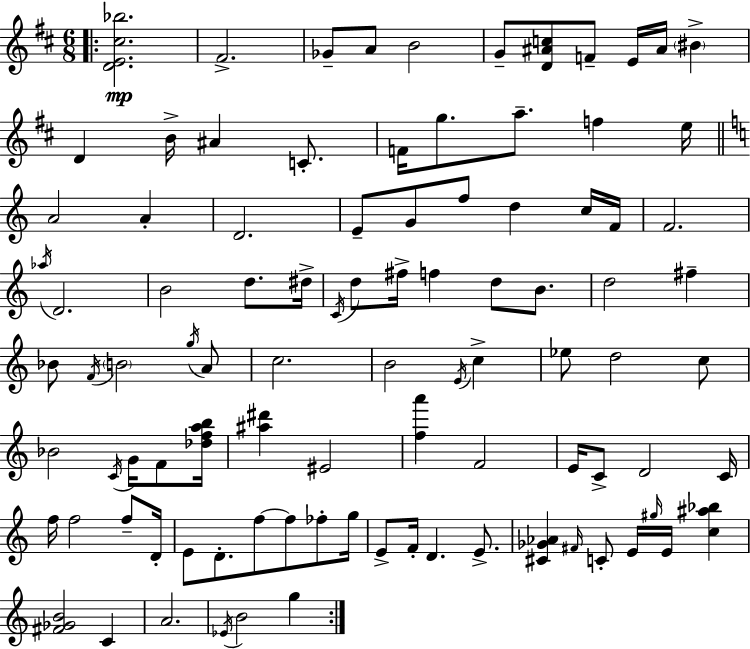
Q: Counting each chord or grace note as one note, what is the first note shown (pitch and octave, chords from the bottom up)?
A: [D4,E4,C#5,Bb5]